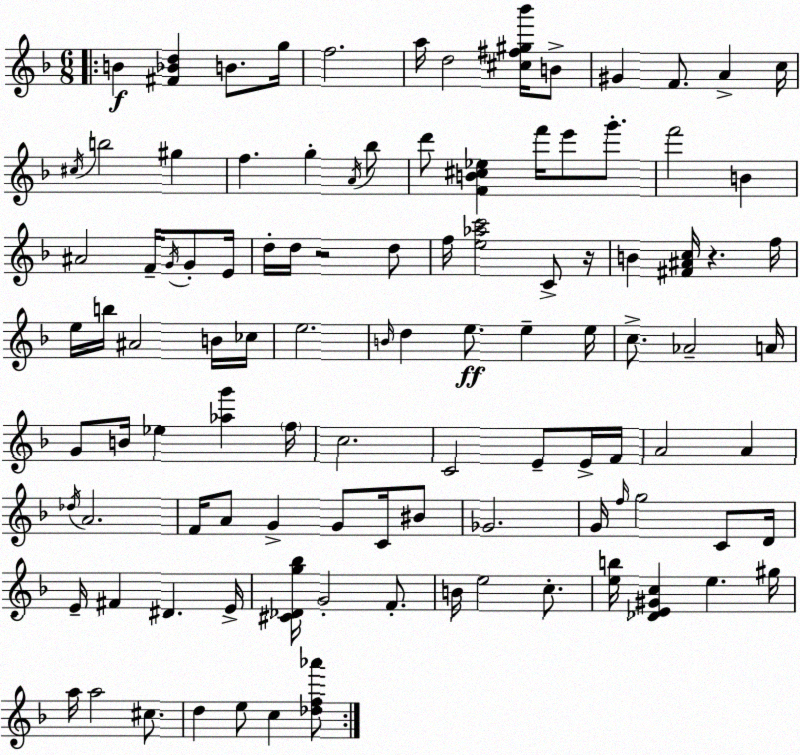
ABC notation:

X:1
T:
M:6/8
L:1/8
K:Dm
|: !f!=B2 [^F_Bd]2 =B3/2 g/2 | f6 | a/2 d4 [^c^f^gb']/2 !accent!=B | ^G2 F3/2 !accent!A2 c/2 |
{/^c/2} =b4 ^g2 | f3 .g2 {/A/2} b | d' [F=B^c_e]2 f'/2 =e' .g'3/2 | f'4 =B2 |
^A4 !tenuto!F/2 {/G/2} .G E/2 | .d/2 d/2 z4 d | f/2 [e_ac']4 !accent!C z/2 | =B2 [^F^Ac]/2 z3 =f/2 |
e/2 =b/2 ^A4 =B/2 _c/2 | e6 | {=B/2} d2 !ff!e3/2 !tenuto!e2 e/2 | !accent!c3/2 !tenuto!_A4 =A/2 |
G =B/2 _e2 [_ag']2 f/2 | c6 | C4 !tenuto!E !accent!E/2 F/2 | A4 A2 |
{/_d/2} A6 | F/2 A !accent!G2 G C/2 ^B | _G6 | G/2 {f/2} g4 C D/2 |
!tenuto!E/2 ^F2 ^D3 !accent!E/2 | [^C_Dgb]/2 .G4 .F3/2 | =B/2 e4 .c3/2 | [e=b]/2 [_DE^Gc]2 e3 ^g/2 |
a/2 a4 ^c3/2 | d2 e c2 [_df_a'] :|